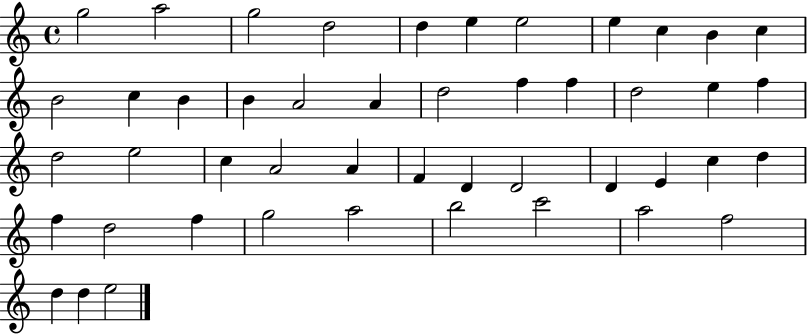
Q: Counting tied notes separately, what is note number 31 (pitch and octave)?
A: D4